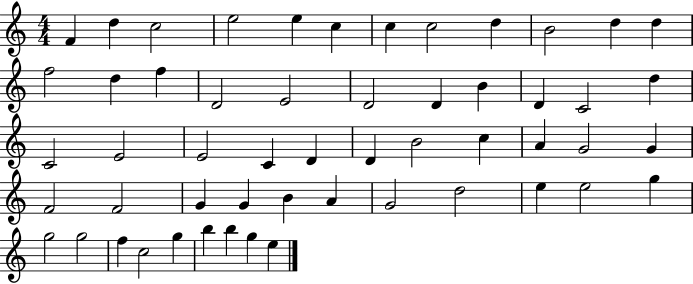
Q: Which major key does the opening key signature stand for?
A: C major